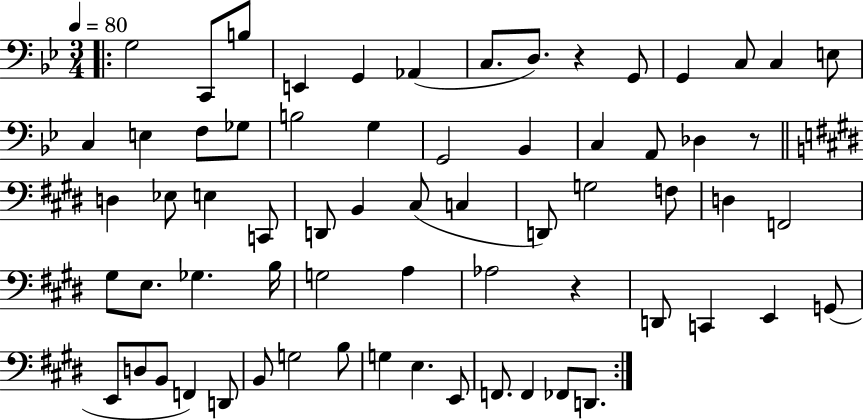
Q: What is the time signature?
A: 3/4